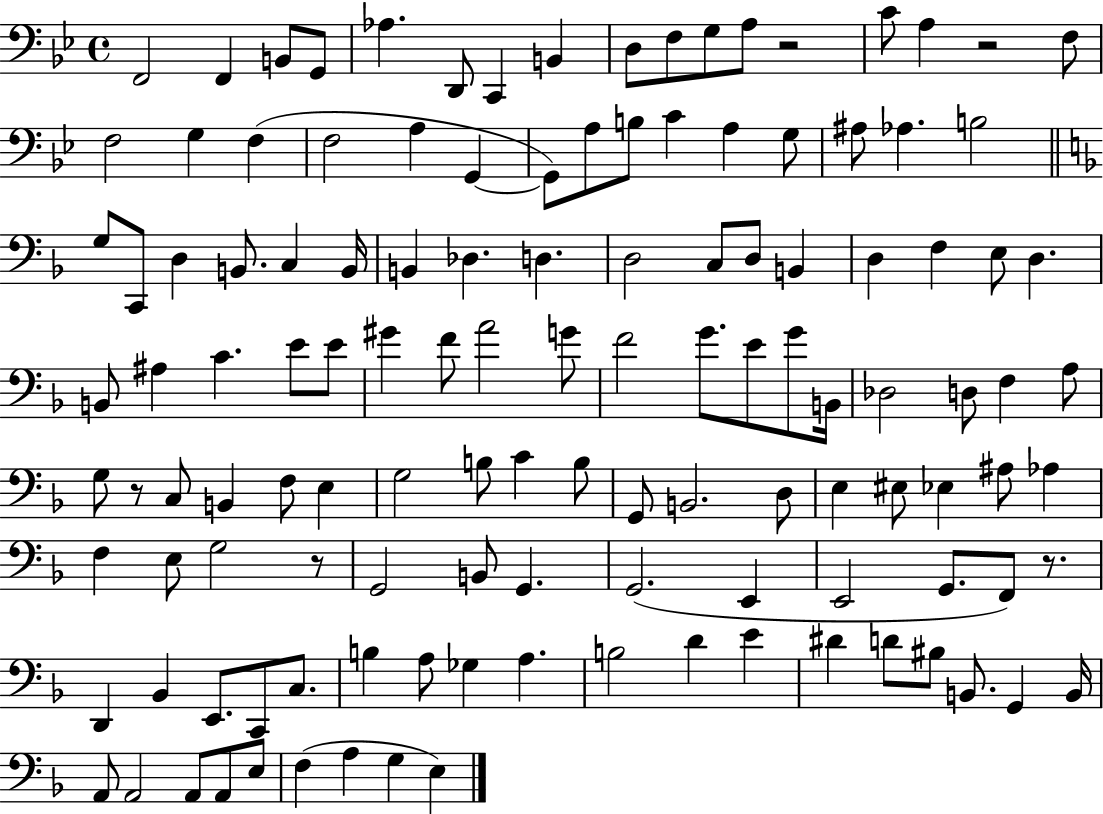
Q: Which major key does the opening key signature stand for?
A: Bb major